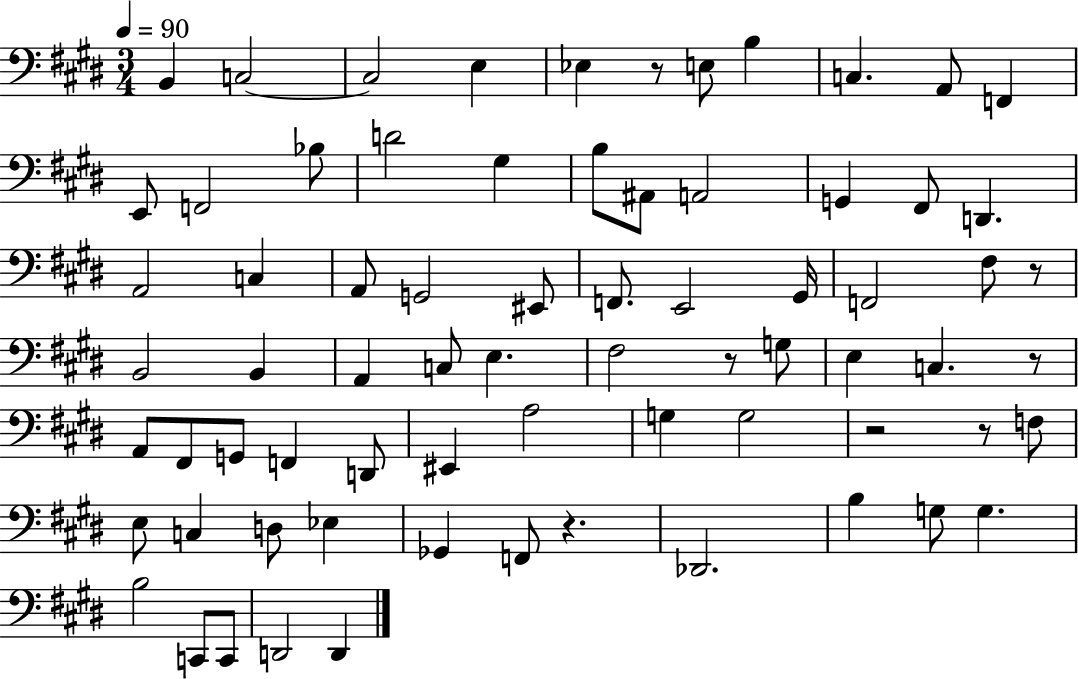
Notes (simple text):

B2/q C3/h C3/h E3/q Eb3/q R/e E3/e B3/q C3/q. A2/e F2/q E2/e F2/h Bb3/e D4/h G#3/q B3/e A#2/e A2/h G2/q F#2/e D2/q. A2/h C3/q A2/e G2/h E#2/e F2/e. E2/h G#2/s F2/h F#3/e R/e B2/h B2/q A2/q C3/e E3/q. F#3/h R/e G3/e E3/q C3/q. R/e A2/e F#2/e G2/e F2/q D2/e E#2/q A3/h G3/q G3/h R/h R/e F3/e E3/e C3/q D3/e Eb3/q Gb2/q F2/e R/q. Db2/h. B3/q G3/e G3/q. B3/h C2/e C2/e D2/h D2/q